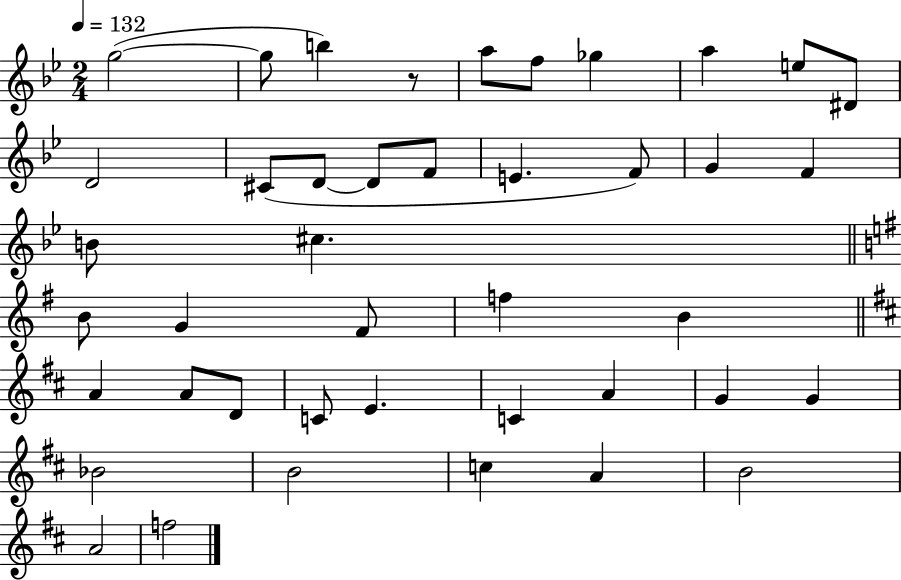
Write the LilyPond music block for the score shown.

{
  \clef treble
  \numericTimeSignature
  \time 2/4
  \key bes \major
  \tempo 4 = 132
  g''2~( | g''8 b''4) r8 | a''8 f''8 ges''4 | a''4 e''8 dis'8 | \break d'2 | cis'8( d'8~ d'8 f'8 | e'4. f'8) | g'4 f'4 | \break b'8 cis''4. | \bar "||" \break \key e \minor b'8 g'4 fis'8 | f''4 b'4 | \bar "||" \break \key d \major a'4 a'8 d'8 | c'8 e'4. | c'4 a'4 | g'4 g'4 | \break bes'2 | b'2 | c''4 a'4 | b'2 | \break a'2 | f''2 | \bar "|."
}